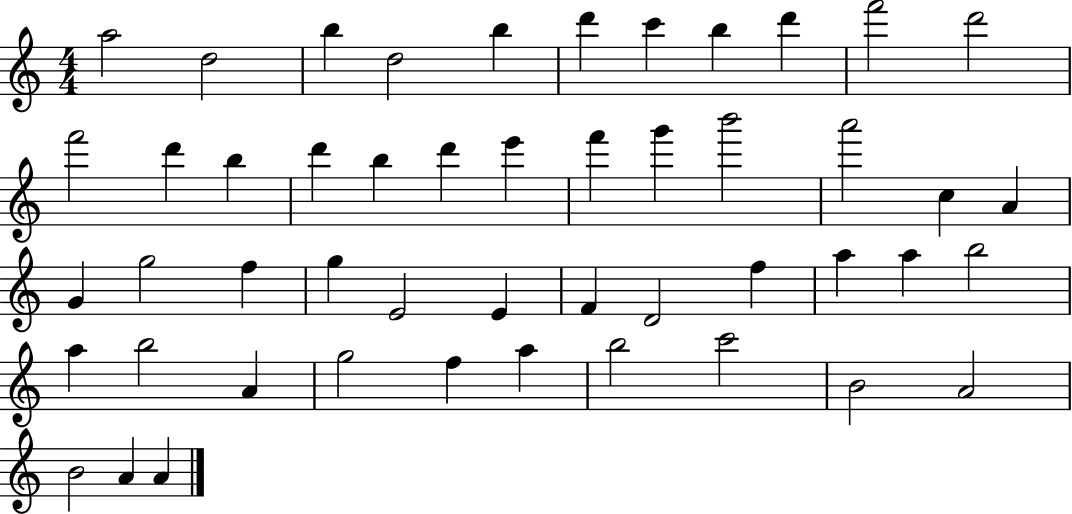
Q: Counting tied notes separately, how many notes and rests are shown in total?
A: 49